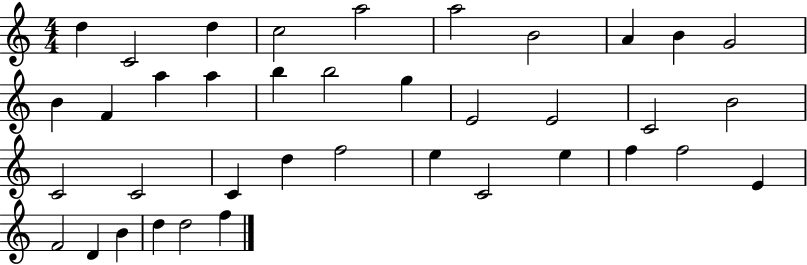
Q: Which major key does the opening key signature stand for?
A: C major